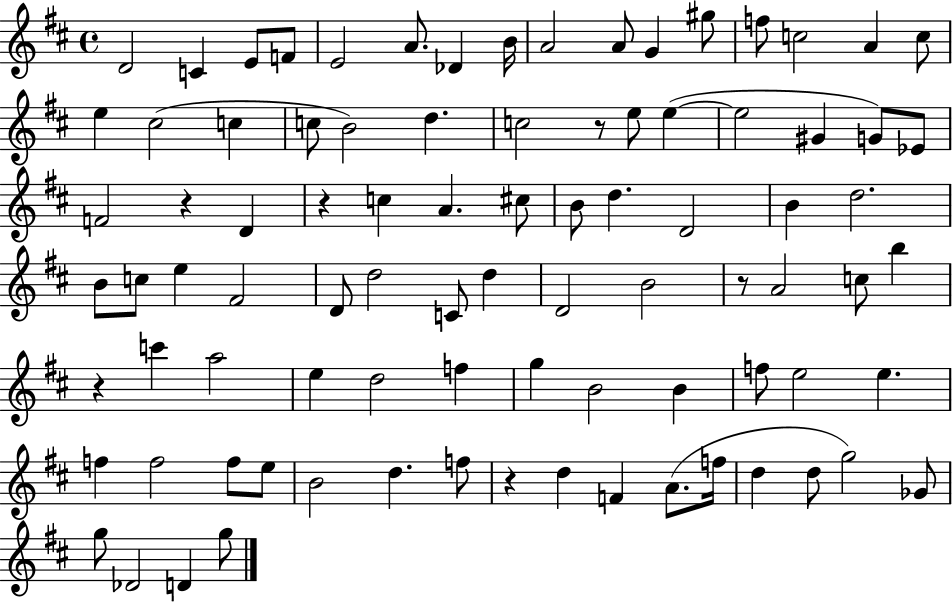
{
  \clef treble
  \time 4/4
  \defaultTimeSignature
  \key d \major
  d'2 c'4 e'8 f'8 | e'2 a'8. des'4 b'16 | a'2 a'8 g'4 gis''8 | f''8 c''2 a'4 c''8 | \break e''4 cis''2( c''4 | c''8 b'2) d''4. | c''2 r8 e''8 e''4~( | e''2 gis'4 g'8) ees'8 | \break f'2 r4 d'4 | r4 c''4 a'4. cis''8 | b'8 d''4. d'2 | b'4 d''2. | \break b'8 c''8 e''4 fis'2 | d'8 d''2 c'8 d''4 | d'2 b'2 | r8 a'2 c''8 b''4 | \break r4 c'''4 a''2 | e''4 d''2 f''4 | g''4 b'2 b'4 | f''8 e''2 e''4. | \break f''4 f''2 f''8 e''8 | b'2 d''4. f''8 | r4 d''4 f'4 a'8.( f''16 | d''4 d''8 g''2) ges'8 | \break g''8 des'2 d'4 g''8 | \bar "|."
}